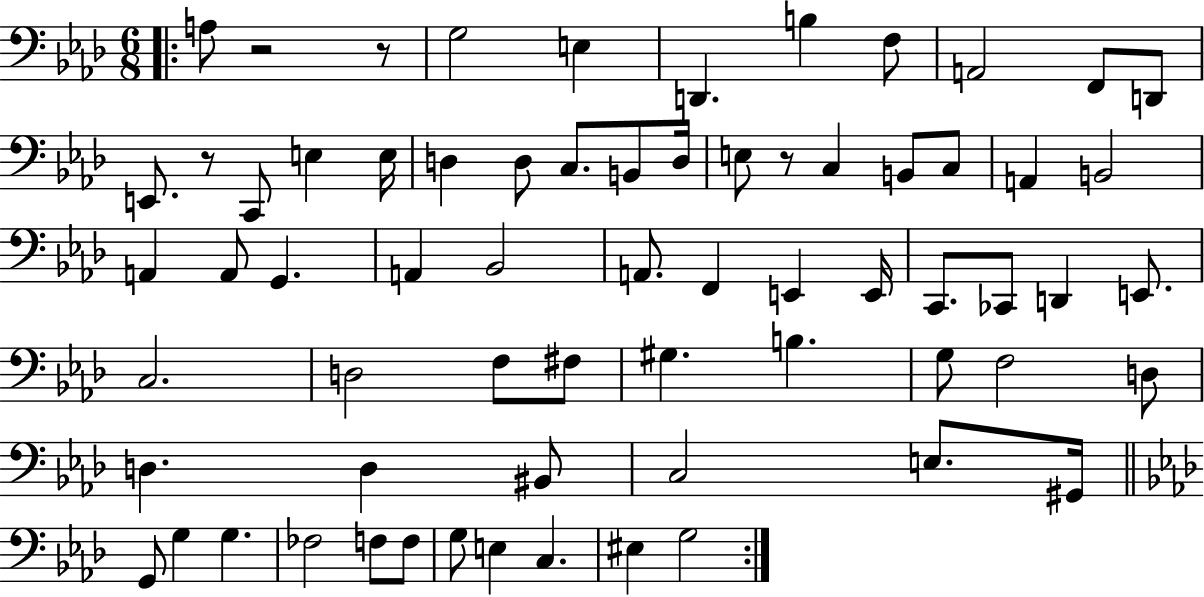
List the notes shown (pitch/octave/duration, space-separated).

A3/e R/h R/e G3/h E3/q D2/q. B3/q F3/e A2/h F2/e D2/e E2/e. R/e C2/e E3/q E3/s D3/q D3/e C3/e. B2/e D3/s E3/e R/e C3/q B2/e C3/e A2/q B2/h A2/q A2/e G2/q. A2/q Bb2/h A2/e. F2/q E2/q E2/s C2/e. Cb2/e D2/q E2/e. C3/h. D3/h F3/e F#3/e G#3/q. B3/q. G3/e F3/h D3/e D3/q. D3/q B#2/e C3/h E3/e. G#2/s G2/e G3/q G3/q. Fb3/h F3/e F3/e G3/e E3/q C3/q. E#3/q G3/h